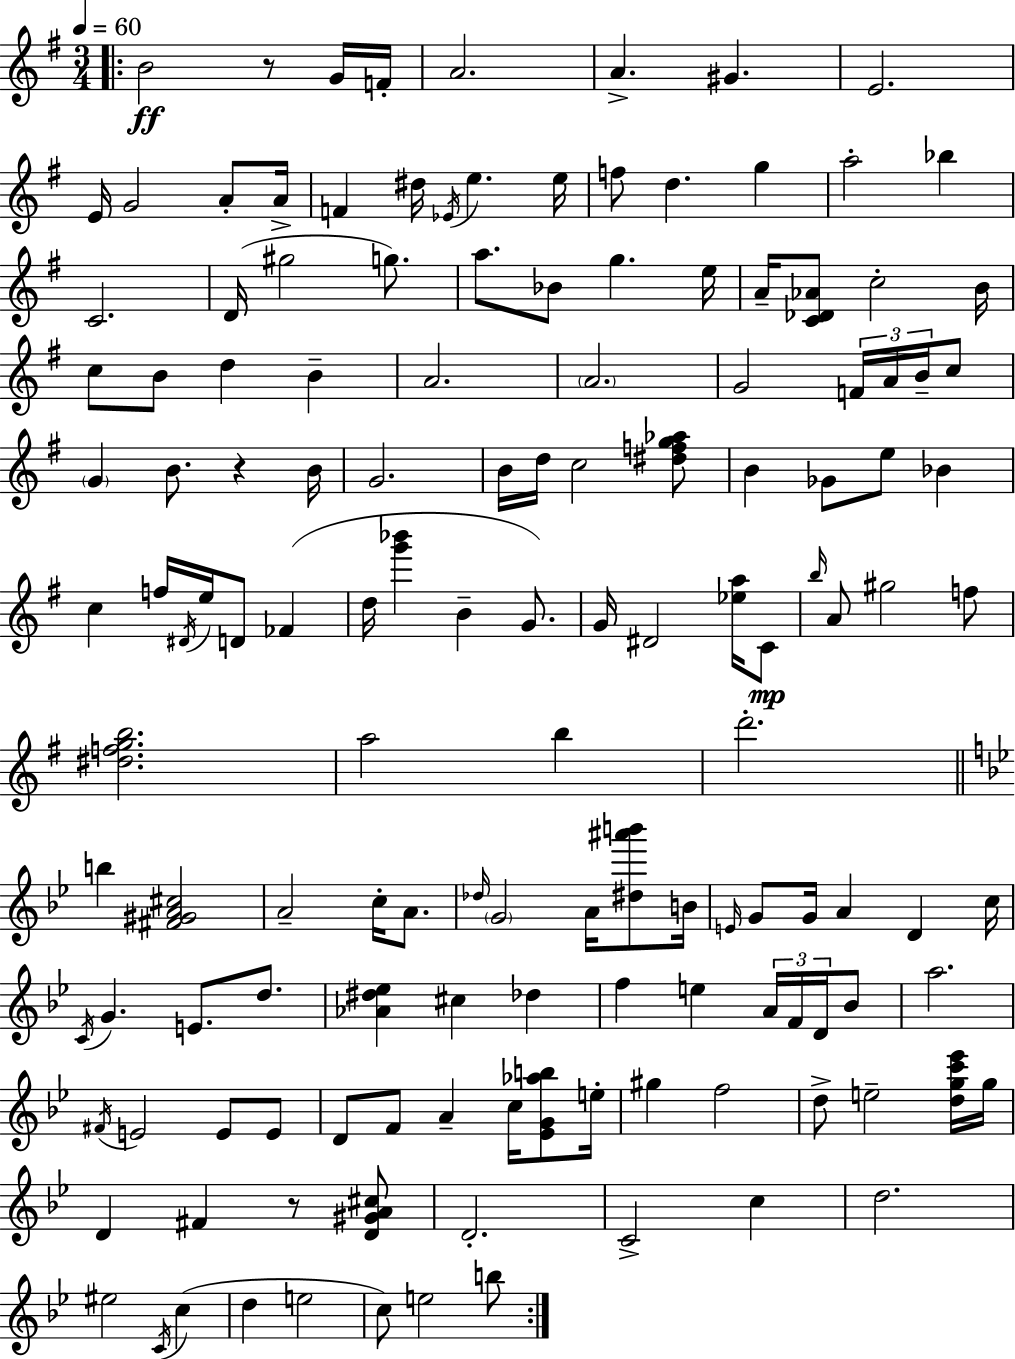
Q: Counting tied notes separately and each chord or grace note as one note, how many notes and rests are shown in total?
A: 142